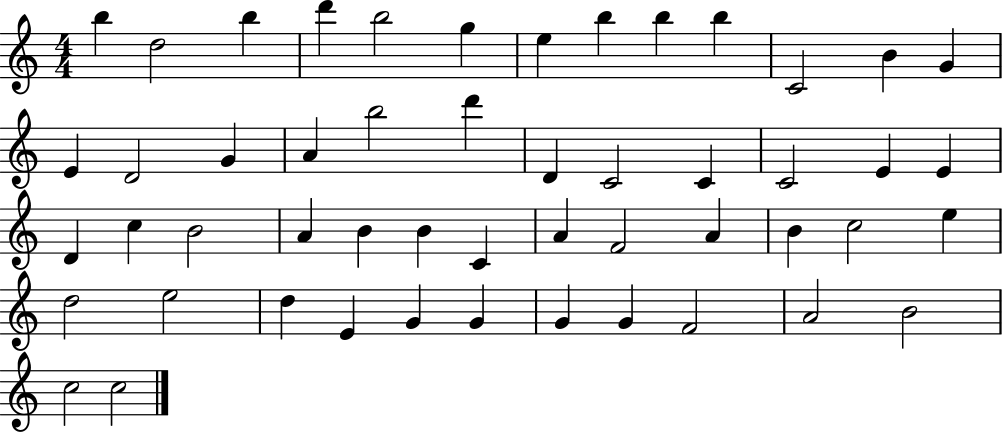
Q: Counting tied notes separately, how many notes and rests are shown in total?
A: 51